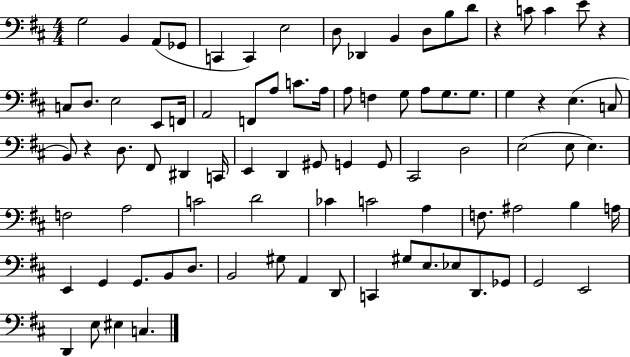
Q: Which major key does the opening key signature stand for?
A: D major